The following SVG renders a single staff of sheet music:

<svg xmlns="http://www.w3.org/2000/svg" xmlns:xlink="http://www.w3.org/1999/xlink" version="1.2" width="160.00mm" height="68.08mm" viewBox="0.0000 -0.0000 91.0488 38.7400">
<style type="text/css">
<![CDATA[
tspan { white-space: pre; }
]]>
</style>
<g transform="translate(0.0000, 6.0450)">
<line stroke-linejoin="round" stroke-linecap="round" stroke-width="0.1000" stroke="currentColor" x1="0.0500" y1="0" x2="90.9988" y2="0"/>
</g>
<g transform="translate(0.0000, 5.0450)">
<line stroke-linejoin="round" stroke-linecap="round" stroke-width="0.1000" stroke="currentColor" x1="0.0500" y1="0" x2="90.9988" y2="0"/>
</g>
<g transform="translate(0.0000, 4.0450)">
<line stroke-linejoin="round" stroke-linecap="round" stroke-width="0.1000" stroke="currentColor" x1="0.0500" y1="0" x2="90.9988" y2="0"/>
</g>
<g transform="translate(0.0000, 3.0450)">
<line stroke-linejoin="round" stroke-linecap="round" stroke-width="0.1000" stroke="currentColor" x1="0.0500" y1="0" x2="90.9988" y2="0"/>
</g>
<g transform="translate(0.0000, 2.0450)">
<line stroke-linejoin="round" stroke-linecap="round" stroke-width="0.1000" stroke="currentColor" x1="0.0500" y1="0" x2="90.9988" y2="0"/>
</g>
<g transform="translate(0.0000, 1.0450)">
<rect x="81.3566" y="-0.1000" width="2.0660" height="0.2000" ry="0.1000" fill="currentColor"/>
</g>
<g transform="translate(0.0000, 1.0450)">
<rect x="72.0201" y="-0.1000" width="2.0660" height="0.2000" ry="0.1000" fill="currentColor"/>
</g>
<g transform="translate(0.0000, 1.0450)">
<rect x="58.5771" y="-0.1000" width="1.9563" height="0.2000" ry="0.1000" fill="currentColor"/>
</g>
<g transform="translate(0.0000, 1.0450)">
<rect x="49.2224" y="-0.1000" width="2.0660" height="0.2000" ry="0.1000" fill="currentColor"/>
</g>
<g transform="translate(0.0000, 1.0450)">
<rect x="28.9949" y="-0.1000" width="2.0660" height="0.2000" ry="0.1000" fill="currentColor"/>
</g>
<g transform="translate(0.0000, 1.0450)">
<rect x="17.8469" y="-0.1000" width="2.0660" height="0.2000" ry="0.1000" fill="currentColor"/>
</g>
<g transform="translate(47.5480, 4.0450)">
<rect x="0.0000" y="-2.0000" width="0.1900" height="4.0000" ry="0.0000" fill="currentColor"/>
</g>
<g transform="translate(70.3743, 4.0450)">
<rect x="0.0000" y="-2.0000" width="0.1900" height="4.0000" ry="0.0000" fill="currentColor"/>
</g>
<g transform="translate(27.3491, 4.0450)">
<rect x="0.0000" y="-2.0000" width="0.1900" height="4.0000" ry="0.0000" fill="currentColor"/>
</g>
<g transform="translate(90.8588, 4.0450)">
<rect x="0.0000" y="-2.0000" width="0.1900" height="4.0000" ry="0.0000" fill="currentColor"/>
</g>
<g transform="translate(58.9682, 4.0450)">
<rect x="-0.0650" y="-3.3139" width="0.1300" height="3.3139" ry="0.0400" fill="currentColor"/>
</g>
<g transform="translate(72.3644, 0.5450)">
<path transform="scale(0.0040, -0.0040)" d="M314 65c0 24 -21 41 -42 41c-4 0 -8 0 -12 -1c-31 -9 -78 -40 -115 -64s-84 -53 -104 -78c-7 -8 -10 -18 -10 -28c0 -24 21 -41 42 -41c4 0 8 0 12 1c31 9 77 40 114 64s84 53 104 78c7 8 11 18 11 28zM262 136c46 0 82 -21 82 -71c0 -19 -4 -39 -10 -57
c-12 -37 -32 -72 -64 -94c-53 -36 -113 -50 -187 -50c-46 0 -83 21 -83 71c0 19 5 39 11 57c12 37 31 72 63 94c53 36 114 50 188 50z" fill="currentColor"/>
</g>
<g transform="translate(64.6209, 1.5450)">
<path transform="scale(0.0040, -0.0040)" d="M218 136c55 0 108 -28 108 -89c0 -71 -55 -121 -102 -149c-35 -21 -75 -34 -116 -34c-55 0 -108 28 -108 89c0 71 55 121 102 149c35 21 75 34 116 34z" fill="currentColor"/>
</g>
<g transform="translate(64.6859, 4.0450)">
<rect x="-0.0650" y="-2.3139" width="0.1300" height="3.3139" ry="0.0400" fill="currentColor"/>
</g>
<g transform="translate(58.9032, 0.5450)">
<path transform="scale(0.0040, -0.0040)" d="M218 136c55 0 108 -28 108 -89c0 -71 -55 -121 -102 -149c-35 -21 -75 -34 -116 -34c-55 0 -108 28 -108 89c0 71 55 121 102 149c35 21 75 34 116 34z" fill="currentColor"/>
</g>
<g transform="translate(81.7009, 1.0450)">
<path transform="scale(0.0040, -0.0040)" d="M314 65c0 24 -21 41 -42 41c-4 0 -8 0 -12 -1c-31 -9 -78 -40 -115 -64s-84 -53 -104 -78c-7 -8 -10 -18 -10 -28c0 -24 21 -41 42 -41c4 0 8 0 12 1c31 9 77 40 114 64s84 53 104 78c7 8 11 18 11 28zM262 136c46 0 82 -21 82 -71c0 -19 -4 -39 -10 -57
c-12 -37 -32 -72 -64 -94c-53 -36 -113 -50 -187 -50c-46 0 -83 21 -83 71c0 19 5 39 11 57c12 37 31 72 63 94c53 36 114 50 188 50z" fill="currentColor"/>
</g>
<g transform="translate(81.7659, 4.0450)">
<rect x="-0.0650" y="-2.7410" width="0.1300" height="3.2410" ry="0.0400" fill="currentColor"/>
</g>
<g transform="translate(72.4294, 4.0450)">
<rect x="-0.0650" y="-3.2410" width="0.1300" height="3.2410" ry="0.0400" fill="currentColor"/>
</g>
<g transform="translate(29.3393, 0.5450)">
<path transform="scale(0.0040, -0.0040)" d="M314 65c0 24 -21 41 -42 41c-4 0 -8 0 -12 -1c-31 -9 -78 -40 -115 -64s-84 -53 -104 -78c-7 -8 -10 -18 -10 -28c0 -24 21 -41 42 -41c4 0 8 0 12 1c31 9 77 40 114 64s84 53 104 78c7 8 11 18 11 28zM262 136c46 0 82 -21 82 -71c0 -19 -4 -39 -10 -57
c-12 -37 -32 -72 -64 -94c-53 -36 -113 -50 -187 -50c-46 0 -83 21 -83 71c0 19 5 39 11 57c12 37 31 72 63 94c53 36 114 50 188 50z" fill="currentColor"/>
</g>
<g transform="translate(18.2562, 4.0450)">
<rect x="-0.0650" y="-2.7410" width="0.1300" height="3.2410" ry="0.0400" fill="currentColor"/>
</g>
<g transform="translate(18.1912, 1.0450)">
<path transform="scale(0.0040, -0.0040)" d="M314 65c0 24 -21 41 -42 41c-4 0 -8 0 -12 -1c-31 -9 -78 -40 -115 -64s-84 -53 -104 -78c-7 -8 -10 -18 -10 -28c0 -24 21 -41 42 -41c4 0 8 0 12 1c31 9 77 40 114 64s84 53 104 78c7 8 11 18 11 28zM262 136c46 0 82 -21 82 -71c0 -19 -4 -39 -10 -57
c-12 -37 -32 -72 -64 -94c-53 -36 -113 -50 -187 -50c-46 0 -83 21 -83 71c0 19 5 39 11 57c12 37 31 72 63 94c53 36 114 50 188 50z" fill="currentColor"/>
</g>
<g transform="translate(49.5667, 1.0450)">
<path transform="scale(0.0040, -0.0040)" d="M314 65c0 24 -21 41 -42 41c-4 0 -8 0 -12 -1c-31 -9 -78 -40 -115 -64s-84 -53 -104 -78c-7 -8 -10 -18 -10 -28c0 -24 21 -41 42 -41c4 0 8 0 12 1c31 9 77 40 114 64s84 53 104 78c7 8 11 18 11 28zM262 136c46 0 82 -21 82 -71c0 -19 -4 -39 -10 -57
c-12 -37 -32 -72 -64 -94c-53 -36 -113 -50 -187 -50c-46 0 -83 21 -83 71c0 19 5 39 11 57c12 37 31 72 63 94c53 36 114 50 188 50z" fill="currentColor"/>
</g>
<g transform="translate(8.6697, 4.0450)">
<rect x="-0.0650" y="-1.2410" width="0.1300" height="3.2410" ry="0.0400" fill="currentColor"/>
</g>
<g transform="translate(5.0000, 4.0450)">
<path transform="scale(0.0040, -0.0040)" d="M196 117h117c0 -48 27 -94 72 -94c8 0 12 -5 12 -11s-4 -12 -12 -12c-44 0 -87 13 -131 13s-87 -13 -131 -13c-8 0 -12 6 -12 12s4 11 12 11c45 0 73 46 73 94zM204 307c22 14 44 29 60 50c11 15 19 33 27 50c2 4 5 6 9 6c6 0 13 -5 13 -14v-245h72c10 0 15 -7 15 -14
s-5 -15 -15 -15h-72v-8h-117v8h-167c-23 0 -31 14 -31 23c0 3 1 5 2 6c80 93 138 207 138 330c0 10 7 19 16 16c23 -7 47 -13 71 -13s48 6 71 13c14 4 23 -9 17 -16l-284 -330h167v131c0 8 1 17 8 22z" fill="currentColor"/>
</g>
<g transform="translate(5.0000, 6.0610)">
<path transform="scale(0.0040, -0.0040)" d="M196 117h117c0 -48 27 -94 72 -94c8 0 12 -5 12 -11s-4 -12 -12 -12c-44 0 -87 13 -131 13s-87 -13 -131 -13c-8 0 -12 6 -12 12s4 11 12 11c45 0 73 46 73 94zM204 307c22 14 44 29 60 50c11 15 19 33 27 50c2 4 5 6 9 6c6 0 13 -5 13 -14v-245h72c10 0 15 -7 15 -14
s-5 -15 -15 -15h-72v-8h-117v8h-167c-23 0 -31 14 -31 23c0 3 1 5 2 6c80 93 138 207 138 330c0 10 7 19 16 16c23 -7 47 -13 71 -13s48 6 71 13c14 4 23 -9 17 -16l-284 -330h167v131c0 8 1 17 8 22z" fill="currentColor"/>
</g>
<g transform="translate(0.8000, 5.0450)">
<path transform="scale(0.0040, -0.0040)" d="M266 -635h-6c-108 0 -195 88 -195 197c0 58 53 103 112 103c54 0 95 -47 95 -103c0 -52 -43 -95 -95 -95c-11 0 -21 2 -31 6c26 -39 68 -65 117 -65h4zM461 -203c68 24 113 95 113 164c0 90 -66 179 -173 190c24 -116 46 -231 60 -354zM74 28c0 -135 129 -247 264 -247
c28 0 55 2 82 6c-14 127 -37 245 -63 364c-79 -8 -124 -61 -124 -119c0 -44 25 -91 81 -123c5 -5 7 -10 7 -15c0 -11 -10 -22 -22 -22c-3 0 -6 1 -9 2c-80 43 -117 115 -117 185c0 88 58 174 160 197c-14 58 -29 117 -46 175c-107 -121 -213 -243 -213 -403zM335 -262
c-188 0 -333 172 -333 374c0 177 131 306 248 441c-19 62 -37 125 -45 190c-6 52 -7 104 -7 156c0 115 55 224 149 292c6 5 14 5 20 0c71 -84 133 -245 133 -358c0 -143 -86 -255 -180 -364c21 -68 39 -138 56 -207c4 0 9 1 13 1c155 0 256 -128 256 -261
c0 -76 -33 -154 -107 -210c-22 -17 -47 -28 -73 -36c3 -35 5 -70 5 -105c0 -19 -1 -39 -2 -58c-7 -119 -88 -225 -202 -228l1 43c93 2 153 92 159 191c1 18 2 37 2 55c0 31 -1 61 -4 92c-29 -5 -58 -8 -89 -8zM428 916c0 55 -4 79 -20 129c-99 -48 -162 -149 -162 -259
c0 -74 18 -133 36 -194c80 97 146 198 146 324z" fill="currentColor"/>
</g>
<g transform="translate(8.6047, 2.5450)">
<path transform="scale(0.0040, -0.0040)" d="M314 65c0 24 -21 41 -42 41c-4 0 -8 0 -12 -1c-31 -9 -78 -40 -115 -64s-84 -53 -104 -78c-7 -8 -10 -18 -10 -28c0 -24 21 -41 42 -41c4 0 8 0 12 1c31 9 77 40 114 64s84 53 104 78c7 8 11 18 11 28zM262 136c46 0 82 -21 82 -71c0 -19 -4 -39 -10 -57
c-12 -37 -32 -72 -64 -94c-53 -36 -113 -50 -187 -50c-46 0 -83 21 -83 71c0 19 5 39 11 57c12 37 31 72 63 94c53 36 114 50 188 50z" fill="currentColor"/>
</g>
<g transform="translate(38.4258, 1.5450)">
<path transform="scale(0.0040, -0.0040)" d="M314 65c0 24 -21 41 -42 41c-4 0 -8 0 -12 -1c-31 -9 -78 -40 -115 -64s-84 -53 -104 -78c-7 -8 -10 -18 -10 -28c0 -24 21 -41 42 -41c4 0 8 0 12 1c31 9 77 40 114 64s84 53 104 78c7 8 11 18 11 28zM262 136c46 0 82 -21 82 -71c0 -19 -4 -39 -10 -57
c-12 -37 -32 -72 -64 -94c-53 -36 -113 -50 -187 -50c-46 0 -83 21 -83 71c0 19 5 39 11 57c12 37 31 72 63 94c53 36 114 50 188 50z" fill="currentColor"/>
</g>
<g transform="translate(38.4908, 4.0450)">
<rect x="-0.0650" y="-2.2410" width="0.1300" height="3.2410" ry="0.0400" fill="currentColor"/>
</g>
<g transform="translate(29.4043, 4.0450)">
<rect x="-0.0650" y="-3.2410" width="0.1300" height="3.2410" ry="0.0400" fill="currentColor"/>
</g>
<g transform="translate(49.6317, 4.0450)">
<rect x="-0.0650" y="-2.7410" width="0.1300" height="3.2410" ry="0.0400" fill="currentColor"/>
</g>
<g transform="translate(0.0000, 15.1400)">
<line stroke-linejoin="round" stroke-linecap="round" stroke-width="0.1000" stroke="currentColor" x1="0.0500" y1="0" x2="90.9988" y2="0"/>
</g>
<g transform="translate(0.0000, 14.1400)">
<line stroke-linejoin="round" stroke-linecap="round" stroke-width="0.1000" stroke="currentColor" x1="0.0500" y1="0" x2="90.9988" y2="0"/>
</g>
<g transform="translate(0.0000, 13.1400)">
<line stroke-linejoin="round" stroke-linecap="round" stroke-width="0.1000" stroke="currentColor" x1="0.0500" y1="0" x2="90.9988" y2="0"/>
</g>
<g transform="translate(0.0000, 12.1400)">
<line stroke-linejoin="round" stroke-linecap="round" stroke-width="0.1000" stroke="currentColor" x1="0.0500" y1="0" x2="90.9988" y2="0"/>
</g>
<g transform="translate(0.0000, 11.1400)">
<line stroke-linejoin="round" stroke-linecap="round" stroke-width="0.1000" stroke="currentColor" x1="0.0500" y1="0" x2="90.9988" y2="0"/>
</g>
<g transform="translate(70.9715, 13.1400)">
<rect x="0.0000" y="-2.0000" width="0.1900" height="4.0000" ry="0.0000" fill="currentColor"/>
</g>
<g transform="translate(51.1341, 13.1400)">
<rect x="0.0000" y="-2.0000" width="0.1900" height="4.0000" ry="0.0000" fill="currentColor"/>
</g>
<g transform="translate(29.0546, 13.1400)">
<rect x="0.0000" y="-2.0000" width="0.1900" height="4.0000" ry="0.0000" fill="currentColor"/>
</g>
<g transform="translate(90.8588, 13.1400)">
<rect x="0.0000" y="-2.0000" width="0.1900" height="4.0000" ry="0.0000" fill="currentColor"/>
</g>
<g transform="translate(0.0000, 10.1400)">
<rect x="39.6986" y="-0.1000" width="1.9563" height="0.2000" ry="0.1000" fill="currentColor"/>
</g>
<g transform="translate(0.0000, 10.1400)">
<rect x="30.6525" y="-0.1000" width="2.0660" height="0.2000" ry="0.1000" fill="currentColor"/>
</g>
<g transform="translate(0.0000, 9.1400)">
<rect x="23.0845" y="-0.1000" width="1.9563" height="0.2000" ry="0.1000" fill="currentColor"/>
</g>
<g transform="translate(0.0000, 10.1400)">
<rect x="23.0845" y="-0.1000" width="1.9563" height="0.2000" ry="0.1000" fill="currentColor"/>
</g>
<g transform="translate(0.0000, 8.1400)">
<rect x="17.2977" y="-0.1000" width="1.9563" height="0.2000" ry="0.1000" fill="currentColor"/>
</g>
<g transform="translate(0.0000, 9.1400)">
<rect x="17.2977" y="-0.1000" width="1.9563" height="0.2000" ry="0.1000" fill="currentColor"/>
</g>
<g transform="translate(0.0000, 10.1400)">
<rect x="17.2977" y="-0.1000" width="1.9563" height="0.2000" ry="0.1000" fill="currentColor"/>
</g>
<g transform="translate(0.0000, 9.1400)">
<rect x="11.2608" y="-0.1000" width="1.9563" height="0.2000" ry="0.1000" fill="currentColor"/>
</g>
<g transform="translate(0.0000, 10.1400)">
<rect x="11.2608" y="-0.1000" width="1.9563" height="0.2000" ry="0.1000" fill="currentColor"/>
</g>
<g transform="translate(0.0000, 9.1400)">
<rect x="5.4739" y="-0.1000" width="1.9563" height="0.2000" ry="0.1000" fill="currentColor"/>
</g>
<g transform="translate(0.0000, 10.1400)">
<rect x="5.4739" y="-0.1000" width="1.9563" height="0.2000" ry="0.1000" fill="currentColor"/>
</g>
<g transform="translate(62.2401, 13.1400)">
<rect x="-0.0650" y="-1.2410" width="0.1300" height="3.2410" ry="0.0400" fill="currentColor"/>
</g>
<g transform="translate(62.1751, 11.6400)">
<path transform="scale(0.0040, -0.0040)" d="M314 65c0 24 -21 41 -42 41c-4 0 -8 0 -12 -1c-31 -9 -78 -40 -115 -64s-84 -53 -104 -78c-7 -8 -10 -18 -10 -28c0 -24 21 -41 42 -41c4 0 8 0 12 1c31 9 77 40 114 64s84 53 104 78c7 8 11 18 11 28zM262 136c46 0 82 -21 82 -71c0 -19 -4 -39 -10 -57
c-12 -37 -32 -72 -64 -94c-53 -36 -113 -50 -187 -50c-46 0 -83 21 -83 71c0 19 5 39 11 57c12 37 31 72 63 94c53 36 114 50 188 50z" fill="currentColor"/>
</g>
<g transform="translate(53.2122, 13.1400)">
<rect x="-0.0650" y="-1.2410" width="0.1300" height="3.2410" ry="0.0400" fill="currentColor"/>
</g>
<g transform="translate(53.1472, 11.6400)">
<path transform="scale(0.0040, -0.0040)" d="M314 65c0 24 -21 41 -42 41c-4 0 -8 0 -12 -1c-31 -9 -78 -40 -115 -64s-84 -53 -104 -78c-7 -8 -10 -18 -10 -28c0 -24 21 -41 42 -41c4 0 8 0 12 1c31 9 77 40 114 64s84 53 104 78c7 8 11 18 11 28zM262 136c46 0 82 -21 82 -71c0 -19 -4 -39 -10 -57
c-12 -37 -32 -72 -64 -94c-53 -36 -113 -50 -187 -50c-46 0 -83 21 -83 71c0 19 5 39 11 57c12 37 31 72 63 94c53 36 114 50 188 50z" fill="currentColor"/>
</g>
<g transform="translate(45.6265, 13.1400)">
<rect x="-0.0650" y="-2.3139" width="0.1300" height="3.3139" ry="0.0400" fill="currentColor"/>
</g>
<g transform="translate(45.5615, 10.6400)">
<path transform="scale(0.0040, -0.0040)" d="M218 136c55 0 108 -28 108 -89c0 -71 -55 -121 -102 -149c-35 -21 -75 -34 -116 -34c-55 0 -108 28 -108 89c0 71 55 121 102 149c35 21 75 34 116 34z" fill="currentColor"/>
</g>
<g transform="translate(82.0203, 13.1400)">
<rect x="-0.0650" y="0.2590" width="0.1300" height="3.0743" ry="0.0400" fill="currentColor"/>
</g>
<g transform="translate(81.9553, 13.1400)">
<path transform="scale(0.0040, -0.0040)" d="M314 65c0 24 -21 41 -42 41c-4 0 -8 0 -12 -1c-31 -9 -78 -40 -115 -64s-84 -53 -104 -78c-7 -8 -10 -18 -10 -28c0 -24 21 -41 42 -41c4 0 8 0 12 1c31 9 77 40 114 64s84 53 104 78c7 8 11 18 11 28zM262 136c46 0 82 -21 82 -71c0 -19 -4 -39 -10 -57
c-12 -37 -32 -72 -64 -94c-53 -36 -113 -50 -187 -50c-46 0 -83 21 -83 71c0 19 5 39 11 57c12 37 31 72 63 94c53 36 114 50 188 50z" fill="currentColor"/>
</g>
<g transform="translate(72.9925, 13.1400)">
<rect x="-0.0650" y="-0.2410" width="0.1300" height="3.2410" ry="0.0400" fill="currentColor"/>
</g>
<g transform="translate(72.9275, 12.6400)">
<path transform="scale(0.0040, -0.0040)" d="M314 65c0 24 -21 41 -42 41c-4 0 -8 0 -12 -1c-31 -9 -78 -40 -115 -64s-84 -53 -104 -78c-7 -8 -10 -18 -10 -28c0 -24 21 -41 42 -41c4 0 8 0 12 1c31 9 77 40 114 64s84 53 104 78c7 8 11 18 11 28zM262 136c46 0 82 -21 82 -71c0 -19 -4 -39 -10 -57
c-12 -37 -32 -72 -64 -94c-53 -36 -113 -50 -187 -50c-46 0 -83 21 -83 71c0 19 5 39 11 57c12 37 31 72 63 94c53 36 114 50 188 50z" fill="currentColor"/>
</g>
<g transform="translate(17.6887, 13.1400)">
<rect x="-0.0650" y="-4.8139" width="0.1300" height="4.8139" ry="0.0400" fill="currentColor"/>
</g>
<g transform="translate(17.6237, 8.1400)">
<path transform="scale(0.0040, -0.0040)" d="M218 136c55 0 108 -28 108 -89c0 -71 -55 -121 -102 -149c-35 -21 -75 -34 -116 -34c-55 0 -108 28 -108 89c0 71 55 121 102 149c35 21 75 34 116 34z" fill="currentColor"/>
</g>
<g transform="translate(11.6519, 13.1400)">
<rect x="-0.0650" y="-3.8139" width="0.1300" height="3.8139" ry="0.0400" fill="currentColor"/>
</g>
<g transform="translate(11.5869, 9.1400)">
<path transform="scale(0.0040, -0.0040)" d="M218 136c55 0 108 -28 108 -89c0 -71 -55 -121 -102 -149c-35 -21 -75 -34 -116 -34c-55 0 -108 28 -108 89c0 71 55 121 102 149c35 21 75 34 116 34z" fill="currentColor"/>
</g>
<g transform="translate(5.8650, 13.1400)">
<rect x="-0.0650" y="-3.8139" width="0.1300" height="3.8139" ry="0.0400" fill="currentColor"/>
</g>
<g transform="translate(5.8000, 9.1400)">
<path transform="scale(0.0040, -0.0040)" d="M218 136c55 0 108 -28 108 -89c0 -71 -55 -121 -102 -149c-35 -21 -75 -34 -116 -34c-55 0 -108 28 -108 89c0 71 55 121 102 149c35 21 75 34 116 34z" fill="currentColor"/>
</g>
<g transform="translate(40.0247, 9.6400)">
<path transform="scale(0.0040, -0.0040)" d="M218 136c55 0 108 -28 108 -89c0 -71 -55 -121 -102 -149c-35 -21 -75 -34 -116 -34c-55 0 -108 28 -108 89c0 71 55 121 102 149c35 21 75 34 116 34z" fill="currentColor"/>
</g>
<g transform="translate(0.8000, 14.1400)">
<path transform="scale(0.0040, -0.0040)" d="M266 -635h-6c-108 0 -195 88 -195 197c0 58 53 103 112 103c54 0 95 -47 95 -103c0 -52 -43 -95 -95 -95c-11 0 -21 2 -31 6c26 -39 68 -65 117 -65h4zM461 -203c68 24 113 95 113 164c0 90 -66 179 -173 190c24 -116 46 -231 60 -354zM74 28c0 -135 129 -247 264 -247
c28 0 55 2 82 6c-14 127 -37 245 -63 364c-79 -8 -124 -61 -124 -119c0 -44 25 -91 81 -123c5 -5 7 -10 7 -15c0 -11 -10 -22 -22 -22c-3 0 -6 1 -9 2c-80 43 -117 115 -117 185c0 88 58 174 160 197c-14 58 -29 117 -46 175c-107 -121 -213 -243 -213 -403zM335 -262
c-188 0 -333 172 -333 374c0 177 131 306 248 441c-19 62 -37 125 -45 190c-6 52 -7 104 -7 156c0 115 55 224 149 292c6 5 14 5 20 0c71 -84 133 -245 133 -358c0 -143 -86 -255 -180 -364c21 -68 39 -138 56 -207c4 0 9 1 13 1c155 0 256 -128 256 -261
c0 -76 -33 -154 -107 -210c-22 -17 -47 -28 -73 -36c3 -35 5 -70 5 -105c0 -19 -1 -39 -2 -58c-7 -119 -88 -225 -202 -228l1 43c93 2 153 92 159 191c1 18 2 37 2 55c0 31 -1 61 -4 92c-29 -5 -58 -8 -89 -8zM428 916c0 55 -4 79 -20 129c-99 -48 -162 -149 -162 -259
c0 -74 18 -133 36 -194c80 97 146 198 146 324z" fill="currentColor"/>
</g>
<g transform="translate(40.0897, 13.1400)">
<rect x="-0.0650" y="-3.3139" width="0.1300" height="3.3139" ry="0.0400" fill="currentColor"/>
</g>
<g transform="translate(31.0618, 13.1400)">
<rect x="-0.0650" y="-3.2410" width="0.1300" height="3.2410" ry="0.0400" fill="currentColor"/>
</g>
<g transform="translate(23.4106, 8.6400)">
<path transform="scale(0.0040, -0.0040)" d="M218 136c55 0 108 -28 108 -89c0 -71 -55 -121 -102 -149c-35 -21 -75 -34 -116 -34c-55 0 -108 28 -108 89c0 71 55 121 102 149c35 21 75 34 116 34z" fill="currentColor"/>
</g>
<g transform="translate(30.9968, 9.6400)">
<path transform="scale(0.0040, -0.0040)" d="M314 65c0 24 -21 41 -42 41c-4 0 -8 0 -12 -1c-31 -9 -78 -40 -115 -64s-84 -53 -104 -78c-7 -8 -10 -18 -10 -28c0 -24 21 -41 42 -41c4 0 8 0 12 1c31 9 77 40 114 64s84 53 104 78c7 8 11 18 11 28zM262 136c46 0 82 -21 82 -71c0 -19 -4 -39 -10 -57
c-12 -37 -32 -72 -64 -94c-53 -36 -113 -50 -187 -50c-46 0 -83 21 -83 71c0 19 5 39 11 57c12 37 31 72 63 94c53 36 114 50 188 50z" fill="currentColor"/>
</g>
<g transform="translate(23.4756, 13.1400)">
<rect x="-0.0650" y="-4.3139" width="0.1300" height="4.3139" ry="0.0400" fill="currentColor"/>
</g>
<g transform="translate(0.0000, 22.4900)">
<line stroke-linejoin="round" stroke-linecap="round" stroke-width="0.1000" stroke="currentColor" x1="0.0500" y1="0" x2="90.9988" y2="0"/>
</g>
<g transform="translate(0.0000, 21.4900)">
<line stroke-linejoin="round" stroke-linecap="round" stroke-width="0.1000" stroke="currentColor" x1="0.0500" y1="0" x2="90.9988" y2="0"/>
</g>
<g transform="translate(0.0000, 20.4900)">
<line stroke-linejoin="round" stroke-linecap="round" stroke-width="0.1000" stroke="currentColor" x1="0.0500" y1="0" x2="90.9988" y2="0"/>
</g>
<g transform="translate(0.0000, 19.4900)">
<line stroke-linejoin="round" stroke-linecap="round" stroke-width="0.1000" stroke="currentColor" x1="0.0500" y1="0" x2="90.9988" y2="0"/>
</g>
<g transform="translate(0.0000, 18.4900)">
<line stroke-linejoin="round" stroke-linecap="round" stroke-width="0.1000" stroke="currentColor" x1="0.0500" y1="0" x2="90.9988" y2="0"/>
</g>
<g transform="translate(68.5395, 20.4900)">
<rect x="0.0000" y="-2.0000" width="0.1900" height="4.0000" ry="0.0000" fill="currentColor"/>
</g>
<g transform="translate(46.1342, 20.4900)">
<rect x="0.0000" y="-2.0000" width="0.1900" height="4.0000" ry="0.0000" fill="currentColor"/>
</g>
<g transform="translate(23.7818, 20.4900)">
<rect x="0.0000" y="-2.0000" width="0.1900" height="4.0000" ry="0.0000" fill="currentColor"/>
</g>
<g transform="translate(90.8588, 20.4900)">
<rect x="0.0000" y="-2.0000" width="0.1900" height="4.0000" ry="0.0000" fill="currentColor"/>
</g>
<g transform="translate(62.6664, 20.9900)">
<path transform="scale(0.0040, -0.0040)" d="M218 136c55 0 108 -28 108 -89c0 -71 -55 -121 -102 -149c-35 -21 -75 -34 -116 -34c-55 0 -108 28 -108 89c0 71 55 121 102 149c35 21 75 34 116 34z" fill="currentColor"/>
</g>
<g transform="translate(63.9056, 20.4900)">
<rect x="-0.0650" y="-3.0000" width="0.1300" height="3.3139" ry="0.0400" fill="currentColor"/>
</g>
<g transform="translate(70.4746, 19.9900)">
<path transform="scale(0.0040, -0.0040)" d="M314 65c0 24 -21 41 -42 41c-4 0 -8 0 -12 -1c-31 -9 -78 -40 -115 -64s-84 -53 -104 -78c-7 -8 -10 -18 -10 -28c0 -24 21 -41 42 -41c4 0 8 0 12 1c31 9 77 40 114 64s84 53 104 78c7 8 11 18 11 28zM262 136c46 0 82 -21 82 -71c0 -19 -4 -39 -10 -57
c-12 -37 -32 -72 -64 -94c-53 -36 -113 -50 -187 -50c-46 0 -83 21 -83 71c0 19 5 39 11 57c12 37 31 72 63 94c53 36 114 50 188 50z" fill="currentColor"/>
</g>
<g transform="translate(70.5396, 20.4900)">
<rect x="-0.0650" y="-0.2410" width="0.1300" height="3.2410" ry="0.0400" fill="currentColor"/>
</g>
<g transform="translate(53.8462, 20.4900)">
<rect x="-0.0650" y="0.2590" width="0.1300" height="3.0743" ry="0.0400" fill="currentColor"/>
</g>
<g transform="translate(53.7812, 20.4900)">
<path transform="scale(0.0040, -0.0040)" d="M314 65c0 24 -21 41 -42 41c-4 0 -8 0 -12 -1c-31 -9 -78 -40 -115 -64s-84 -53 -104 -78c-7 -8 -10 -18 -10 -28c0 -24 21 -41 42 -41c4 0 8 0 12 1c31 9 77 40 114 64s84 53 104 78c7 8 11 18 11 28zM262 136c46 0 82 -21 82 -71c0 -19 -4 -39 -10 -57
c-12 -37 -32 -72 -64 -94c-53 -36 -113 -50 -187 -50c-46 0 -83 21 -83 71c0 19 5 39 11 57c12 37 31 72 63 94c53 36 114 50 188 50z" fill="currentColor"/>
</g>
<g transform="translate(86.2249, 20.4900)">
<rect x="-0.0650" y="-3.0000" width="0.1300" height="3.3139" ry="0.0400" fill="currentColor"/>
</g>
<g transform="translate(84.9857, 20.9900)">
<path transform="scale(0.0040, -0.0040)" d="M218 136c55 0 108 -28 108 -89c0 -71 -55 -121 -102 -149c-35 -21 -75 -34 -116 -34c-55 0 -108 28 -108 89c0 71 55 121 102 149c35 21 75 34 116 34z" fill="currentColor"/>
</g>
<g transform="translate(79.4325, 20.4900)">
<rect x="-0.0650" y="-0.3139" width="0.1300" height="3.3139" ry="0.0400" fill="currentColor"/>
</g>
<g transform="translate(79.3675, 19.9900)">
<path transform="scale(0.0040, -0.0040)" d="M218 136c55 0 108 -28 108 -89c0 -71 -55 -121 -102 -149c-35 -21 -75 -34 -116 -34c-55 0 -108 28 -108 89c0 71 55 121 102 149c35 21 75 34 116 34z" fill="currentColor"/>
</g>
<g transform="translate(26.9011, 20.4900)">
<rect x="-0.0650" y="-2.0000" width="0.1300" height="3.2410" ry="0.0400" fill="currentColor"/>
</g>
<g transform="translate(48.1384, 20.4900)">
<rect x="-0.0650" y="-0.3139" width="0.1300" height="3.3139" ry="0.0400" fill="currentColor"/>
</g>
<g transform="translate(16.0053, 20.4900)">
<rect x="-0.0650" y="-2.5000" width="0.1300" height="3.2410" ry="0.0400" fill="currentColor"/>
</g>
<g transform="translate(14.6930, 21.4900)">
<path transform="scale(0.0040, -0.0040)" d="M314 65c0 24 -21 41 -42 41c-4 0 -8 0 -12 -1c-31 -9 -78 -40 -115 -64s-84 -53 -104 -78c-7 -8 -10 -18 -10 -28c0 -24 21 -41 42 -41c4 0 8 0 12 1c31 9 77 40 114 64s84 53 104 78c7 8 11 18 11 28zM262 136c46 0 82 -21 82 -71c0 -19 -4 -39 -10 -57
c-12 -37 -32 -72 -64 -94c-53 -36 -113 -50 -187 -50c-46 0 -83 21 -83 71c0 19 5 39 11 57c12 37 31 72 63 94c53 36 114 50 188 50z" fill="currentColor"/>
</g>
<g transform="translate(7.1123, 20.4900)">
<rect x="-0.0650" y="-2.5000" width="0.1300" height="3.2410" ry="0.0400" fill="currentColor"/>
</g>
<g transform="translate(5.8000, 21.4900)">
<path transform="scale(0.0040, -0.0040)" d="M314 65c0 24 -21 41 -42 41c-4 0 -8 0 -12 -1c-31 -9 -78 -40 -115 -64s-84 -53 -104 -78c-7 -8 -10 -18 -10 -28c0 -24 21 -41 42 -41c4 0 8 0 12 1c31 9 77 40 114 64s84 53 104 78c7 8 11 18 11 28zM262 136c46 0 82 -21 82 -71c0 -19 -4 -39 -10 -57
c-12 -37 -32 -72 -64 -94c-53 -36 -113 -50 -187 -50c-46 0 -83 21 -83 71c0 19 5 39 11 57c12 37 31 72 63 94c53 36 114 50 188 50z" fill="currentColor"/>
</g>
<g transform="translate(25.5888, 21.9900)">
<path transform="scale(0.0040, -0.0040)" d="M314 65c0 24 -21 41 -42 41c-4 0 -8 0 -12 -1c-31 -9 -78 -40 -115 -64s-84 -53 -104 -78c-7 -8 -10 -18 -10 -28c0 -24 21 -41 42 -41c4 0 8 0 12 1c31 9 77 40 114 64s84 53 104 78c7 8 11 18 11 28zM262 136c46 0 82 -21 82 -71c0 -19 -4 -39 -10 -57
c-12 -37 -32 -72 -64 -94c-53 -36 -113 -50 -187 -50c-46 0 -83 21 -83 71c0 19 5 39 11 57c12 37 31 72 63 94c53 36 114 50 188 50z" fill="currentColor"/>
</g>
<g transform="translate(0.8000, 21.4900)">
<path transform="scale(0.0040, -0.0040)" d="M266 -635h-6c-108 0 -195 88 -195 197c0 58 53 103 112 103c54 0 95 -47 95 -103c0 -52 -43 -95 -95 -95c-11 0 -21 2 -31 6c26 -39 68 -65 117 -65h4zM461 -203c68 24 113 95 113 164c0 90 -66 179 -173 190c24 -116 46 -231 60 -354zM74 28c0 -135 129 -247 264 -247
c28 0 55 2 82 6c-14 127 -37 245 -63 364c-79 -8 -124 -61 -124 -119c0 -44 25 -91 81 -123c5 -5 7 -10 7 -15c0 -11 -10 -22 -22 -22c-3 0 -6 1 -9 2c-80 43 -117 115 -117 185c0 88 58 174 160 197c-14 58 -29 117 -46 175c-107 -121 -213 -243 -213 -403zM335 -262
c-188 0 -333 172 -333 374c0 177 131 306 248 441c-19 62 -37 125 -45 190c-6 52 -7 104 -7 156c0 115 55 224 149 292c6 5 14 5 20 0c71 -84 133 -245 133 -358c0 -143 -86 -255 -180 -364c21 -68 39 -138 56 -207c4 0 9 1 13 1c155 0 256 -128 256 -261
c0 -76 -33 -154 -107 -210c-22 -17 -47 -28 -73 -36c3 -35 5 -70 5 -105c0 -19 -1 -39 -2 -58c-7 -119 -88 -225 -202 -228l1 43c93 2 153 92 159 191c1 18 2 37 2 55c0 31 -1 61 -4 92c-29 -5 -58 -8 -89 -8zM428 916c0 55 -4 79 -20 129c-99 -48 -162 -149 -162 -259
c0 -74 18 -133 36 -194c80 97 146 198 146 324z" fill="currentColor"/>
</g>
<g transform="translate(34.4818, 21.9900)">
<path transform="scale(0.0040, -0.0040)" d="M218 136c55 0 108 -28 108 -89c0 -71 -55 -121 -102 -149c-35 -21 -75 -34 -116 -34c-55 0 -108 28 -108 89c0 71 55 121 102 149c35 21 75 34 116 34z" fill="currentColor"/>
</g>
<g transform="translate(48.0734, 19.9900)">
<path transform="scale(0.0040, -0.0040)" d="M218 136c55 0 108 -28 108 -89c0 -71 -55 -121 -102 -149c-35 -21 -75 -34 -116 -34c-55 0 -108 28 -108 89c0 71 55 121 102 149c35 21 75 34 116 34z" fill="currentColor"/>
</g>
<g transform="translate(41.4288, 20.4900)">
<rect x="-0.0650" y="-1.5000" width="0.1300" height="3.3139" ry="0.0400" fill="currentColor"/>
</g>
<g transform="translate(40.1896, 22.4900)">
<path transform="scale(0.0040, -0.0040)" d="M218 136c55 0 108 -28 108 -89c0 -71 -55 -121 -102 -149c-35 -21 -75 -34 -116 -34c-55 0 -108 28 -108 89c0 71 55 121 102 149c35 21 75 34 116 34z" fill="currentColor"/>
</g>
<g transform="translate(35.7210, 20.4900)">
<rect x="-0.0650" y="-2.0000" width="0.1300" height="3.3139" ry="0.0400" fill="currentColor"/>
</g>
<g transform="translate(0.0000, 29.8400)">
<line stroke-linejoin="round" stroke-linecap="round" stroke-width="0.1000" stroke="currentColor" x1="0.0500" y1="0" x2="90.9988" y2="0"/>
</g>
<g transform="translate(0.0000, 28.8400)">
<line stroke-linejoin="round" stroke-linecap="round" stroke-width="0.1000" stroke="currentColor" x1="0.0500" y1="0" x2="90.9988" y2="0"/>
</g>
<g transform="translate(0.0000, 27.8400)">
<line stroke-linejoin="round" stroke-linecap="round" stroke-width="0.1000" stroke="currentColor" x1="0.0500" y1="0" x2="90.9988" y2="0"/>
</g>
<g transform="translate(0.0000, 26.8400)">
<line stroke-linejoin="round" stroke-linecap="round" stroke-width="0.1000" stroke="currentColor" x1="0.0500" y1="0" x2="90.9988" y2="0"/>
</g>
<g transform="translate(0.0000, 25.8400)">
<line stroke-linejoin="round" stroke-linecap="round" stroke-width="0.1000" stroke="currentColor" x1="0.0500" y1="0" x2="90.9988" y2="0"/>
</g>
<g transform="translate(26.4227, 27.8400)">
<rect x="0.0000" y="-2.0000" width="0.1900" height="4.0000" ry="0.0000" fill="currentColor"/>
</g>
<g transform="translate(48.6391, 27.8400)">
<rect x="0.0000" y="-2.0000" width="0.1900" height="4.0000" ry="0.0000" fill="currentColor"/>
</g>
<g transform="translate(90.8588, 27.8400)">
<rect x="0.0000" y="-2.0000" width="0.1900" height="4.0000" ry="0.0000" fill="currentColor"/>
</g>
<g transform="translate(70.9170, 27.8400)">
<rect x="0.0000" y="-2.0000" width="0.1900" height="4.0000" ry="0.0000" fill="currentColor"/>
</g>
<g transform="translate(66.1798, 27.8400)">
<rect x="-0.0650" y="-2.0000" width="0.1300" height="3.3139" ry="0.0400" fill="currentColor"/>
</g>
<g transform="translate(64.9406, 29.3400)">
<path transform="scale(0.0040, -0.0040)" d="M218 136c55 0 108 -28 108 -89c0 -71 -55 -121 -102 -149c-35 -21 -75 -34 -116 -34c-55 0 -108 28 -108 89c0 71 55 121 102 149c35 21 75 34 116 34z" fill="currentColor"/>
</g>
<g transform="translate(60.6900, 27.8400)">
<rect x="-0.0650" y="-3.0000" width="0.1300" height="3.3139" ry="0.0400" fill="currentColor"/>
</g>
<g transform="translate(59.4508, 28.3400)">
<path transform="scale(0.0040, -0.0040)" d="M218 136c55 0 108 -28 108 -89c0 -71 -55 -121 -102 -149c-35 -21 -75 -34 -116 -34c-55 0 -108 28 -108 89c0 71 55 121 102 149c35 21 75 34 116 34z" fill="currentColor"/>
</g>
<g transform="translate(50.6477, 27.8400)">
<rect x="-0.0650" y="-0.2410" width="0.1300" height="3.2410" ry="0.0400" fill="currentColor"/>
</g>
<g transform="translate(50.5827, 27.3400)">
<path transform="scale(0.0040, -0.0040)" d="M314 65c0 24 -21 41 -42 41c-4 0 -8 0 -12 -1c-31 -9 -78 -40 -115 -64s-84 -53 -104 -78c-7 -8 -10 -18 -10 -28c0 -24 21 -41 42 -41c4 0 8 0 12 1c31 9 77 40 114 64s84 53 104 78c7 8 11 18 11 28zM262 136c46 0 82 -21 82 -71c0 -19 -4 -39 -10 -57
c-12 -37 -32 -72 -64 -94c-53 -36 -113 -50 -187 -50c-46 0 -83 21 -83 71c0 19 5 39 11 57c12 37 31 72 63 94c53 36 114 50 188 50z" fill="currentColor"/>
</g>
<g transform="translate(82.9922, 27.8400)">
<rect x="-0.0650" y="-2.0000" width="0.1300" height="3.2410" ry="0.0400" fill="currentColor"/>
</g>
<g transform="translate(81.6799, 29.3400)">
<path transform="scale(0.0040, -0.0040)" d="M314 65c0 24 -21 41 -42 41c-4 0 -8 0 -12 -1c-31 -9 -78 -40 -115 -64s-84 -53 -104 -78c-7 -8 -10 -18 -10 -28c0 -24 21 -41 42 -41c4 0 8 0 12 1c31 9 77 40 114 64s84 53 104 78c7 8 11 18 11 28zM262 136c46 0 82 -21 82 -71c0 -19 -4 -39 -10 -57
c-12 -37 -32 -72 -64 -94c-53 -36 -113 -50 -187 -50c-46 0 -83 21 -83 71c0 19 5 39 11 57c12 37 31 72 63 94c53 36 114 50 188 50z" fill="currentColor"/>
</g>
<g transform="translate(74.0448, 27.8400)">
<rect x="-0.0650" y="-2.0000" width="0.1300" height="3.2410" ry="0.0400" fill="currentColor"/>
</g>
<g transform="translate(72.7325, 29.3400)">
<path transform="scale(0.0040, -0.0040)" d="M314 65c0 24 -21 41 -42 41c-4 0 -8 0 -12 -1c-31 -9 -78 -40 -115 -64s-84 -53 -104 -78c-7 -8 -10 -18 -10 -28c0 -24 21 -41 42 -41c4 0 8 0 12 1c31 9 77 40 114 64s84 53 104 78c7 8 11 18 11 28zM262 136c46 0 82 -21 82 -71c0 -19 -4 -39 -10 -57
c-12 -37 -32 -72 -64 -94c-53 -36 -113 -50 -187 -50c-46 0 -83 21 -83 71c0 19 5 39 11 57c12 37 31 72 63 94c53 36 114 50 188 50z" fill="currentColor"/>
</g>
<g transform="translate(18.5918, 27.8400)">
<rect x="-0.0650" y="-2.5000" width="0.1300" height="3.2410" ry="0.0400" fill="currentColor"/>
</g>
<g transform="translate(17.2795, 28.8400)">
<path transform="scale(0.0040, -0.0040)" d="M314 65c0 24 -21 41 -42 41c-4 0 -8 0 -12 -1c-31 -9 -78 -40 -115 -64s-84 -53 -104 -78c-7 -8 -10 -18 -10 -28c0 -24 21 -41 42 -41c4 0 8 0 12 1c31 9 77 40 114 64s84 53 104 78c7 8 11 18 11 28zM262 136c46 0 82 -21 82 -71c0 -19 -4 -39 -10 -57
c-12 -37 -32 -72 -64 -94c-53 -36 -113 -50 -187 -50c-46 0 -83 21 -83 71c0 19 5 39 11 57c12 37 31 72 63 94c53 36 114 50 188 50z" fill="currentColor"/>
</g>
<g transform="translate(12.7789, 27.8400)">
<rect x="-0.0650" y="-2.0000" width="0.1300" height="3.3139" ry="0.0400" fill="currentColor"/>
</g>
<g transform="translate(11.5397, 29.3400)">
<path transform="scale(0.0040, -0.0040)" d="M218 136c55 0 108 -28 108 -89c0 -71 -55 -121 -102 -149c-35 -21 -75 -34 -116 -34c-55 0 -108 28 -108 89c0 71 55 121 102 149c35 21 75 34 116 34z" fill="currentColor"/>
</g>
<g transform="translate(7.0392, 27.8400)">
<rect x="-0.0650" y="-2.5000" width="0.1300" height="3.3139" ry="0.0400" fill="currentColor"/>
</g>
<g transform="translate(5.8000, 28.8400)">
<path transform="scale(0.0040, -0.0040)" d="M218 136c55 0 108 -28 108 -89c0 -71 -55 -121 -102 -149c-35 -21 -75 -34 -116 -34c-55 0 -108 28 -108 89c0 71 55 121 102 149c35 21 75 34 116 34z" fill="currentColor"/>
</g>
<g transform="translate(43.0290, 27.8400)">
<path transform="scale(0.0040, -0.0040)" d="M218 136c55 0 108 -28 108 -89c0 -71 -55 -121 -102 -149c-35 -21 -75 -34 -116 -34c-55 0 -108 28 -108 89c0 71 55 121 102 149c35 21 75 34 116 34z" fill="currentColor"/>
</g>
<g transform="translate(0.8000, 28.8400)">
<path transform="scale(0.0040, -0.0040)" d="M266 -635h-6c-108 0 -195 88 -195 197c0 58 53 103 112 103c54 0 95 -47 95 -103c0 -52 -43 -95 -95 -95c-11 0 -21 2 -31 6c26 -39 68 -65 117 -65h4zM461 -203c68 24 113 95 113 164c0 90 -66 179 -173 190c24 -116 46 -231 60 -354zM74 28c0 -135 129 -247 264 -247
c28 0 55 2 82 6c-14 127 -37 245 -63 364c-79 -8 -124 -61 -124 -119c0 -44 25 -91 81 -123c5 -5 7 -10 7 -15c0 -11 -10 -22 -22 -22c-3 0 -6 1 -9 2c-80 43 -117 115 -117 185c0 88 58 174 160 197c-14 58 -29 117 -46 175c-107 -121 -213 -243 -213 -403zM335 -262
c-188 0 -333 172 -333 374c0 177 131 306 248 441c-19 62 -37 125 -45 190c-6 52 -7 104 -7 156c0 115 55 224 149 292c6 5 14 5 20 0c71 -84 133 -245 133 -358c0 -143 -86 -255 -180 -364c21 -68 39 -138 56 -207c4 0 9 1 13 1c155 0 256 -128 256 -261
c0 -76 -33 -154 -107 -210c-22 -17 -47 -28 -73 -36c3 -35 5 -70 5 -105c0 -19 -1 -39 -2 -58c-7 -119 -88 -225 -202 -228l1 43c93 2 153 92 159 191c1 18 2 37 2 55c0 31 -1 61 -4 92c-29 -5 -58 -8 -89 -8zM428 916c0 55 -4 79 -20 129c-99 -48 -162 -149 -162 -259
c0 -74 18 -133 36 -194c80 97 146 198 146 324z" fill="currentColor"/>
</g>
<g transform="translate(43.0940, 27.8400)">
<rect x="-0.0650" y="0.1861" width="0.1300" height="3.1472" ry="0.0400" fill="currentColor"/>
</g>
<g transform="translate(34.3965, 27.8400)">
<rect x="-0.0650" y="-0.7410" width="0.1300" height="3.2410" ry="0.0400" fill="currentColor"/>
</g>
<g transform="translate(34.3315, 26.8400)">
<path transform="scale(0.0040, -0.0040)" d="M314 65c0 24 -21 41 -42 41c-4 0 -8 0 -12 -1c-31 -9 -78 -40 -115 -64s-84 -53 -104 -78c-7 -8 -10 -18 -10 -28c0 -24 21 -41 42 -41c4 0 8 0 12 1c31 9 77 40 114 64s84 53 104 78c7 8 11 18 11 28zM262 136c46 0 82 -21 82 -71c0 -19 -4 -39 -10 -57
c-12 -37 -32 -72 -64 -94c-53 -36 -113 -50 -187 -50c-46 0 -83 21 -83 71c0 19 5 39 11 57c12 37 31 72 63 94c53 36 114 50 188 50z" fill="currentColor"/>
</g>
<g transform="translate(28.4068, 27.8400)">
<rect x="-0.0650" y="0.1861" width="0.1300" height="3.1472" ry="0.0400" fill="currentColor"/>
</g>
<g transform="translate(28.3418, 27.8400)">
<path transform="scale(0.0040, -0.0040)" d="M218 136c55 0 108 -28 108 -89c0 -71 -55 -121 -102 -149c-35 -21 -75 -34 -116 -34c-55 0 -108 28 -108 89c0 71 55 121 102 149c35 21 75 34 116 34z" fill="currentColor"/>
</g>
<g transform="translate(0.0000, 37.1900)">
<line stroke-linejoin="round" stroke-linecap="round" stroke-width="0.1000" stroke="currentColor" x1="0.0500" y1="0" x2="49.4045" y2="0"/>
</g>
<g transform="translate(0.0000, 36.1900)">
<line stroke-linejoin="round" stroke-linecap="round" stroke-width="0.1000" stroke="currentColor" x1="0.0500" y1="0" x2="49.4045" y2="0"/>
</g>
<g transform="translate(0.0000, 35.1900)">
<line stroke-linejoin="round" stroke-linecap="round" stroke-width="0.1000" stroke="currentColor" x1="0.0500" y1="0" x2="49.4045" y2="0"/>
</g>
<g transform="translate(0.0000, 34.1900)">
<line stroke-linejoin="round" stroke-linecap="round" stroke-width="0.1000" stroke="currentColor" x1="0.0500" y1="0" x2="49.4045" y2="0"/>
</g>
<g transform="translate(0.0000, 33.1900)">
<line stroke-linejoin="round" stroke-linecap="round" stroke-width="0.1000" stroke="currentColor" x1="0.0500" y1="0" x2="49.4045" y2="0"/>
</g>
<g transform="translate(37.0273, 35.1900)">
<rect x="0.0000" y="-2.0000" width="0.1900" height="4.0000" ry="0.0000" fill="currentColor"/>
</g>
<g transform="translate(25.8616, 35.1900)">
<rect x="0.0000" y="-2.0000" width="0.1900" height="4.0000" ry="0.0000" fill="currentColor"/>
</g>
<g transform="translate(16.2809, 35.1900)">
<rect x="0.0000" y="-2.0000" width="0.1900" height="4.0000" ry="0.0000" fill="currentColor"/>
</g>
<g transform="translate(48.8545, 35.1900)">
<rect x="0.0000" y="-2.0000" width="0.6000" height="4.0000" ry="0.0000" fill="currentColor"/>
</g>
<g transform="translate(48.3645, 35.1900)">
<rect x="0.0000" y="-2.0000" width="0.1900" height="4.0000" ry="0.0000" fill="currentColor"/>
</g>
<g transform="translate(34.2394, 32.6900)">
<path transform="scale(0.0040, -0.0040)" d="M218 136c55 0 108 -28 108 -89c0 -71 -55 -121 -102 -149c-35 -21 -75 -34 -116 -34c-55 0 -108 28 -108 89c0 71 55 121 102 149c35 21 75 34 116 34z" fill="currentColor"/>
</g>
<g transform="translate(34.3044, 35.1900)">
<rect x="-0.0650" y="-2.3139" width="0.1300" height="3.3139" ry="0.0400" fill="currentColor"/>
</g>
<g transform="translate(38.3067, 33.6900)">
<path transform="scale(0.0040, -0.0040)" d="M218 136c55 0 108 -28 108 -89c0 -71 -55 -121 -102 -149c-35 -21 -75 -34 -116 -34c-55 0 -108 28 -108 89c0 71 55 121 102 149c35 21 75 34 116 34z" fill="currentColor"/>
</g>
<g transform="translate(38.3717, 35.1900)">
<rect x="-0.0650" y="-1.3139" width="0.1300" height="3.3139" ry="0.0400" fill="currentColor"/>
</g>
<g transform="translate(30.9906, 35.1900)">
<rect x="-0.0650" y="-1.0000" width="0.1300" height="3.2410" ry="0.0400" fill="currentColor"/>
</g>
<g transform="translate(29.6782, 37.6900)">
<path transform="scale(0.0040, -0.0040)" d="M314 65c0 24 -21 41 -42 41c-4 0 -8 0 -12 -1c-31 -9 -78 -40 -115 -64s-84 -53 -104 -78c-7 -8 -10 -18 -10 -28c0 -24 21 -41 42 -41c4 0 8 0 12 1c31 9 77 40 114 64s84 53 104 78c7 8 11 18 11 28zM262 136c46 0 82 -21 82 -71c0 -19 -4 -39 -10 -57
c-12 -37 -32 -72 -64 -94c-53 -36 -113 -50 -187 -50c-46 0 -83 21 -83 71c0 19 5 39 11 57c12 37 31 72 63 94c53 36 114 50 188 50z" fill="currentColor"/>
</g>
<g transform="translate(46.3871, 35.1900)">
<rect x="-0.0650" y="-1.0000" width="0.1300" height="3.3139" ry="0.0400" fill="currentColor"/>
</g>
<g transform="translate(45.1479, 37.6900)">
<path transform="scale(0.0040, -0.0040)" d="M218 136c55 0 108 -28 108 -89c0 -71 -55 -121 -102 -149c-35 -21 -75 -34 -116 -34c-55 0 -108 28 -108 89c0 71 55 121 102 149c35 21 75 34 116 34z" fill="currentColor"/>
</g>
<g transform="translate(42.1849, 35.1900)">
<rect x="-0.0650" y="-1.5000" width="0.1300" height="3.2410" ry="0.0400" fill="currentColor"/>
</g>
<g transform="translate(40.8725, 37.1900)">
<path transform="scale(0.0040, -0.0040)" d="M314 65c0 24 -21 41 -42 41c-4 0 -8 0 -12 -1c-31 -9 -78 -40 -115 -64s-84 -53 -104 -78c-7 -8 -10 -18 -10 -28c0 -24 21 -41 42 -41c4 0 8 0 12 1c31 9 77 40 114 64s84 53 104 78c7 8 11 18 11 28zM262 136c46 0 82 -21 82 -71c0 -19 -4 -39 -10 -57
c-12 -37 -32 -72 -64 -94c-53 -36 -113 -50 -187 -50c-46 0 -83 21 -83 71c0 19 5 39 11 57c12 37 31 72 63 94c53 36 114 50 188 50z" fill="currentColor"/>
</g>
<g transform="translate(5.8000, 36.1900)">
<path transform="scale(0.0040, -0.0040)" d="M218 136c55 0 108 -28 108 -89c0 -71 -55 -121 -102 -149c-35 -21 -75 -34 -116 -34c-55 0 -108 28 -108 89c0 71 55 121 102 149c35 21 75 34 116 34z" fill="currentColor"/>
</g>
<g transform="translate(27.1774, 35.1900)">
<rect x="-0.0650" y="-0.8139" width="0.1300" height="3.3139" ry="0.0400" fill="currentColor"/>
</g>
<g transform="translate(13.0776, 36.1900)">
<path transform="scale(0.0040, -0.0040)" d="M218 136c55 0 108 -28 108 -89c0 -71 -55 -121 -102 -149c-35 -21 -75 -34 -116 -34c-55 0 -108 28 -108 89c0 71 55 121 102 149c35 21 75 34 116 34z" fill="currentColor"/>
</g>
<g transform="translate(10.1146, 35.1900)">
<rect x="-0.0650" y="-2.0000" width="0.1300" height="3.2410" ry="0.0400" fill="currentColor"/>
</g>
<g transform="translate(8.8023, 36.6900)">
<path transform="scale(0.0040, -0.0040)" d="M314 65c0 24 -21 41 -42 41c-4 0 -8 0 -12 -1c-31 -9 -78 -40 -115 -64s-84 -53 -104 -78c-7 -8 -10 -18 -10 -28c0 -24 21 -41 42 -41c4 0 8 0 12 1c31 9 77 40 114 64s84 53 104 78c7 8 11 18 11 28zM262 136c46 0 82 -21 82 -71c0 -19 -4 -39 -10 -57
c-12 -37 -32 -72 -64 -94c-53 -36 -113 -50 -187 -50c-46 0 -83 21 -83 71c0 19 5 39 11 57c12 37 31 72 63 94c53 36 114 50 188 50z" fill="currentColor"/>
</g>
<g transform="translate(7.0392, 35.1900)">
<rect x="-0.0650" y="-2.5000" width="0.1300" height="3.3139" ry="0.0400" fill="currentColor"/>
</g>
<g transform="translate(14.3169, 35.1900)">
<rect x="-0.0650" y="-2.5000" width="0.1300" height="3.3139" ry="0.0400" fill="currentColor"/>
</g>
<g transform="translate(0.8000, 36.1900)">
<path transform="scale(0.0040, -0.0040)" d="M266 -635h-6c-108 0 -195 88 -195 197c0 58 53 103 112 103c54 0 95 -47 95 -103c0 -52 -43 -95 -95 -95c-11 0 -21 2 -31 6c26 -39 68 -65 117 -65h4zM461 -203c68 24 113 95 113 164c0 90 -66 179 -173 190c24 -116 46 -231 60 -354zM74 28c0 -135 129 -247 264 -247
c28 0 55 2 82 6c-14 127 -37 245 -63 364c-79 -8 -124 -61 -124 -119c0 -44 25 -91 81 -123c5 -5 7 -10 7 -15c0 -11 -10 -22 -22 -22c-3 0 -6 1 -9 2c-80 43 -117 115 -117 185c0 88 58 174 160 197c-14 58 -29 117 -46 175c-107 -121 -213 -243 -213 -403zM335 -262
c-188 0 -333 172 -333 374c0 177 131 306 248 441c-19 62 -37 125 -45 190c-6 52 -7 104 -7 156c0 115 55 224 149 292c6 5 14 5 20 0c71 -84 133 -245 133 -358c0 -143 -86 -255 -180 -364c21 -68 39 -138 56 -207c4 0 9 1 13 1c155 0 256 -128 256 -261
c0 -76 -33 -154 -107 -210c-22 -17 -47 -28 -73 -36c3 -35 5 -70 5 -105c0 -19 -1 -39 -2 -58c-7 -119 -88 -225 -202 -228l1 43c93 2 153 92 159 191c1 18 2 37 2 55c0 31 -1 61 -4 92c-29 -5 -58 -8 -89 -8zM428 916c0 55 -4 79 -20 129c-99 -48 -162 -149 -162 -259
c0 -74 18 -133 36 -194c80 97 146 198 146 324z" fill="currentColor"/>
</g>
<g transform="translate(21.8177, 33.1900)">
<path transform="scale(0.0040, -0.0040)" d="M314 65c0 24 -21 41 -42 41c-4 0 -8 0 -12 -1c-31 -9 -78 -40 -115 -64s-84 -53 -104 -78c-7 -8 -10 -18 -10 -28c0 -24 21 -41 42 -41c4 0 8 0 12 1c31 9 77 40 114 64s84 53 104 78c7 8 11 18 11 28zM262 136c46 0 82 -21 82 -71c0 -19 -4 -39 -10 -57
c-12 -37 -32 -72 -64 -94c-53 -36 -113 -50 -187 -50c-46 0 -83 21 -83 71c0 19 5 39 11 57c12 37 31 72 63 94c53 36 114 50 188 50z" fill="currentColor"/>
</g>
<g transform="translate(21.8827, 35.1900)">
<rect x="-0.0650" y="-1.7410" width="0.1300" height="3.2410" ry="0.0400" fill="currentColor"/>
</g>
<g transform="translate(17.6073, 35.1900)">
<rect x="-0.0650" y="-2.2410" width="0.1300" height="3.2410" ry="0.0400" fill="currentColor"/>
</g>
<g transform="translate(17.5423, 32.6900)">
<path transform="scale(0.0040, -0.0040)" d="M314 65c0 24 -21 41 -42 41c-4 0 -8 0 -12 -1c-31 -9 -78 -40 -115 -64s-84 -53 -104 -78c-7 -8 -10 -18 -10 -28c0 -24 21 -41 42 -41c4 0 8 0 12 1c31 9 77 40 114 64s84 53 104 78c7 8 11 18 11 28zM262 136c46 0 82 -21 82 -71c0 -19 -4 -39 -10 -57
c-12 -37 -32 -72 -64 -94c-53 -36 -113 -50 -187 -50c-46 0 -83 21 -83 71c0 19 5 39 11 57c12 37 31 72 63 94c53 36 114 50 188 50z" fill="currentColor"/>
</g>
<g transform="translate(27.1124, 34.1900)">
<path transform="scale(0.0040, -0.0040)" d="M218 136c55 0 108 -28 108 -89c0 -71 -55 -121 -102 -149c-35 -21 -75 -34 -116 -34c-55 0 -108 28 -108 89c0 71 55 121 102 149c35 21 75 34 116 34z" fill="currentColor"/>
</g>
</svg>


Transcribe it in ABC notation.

X:1
T:
M:4/4
L:1/8
K:C
e4 a4 | b4 g4 | a4 b2 g2 | b4 a4 |
c'2 c'2 e'2 d'2 | b4 b2 g2 | e4 e4 | c4 B4 |
G4 G4 | F4 F2 E2 | c2 B4 A2 | c4 c2 A2 |
G2 F2 G4 | B2 d4 B2 | c4 A2 F2 | F4 F4 |
G2 F4 G2 | g4 f4 | d2 D4 g2 | e2 E4 D2 |]